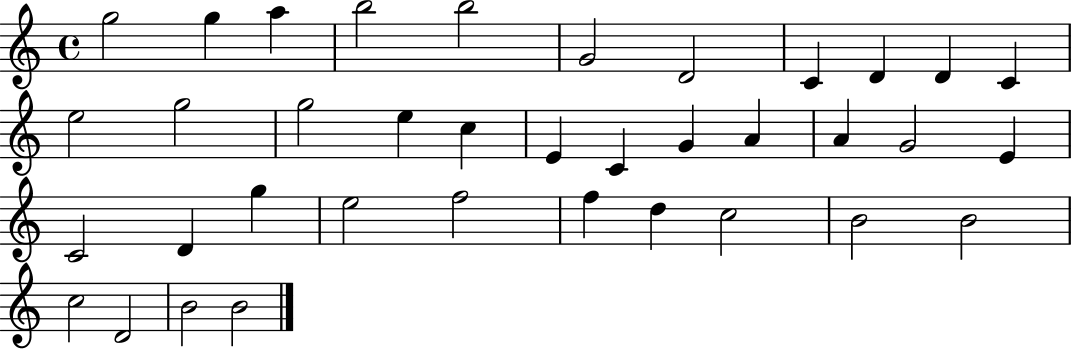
X:1
T:
M:C
L:1/8
K:C
g4 g2 a2 | b4 b4 | G4 D4 | C2 D2 D2 C2 |
e4 g4 | g4 e2 c2 | E2 C2 G2 A2 | A2 G4 E2 |
C4 D2 g2 | e4 f4 | f2 d2 c4 | B4 B4 |
c4 D4 | B4 B4 |]